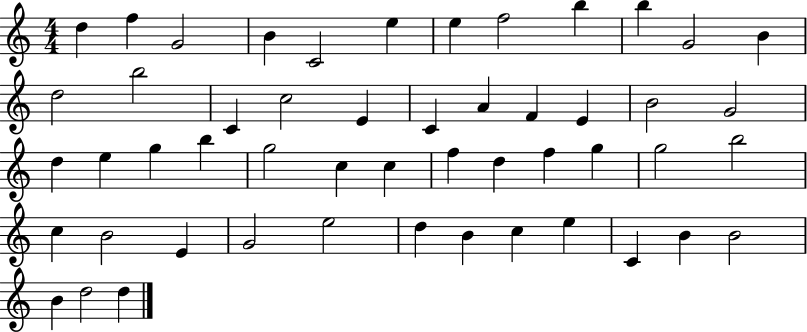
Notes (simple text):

D5/q F5/q G4/h B4/q C4/h E5/q E5/q F5/h B5/q B5/q G4/h B4/q D5/h B5/h C4/q C5/h E4/q C4/q A4/q F4/q E4/q B4/h G4/h D5/q E5/q G5/q B5/q G5/h C5/q C5/q F5/q D5/q F5/q G5/q G5/h B5/h C5/q B4/h E4/q G4/h E5/h D5/q B4/q C5/q E5/q C4/q B4/q B4/h B4/q D5/h D5/q